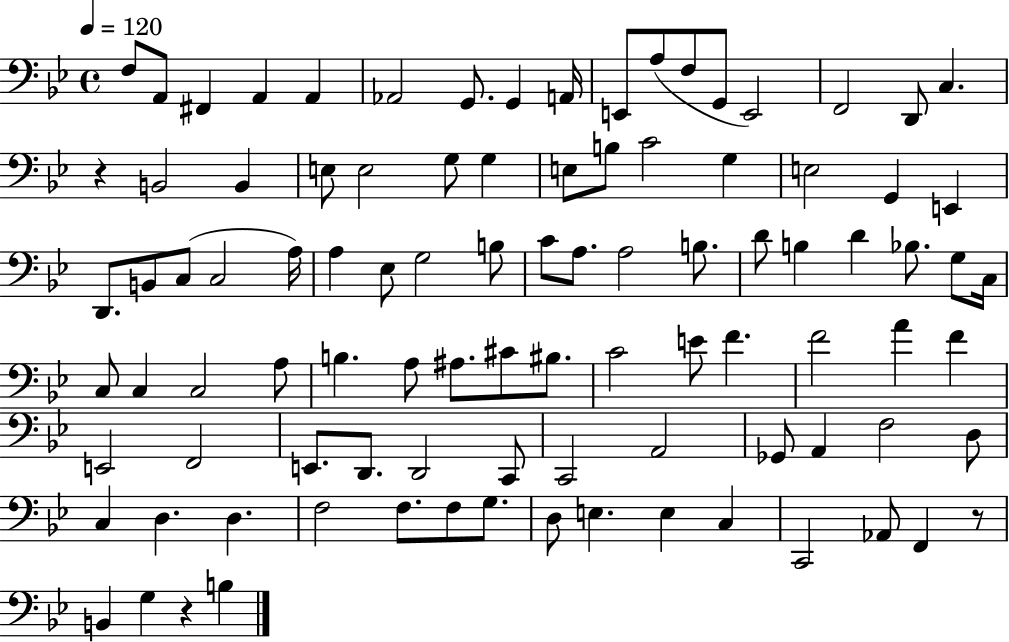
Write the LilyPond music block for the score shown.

{
  \clef bass
  \time 4/4
  \defaultTimeSignature
  \key bes \major
  \tempo 4 = 120
  f8 a,8 fis,4 a,4 a,4 | aes,2 g,8. g,4 a,16 | e,8 a8( f8 g,8 e,2) | f,2 d,8 c4. | \break r4 b,2 b,4 | e8 e2 g8 g4 | e8 b8 c'2 g4 | e2 g,4 e,4 | \break d,8. b,8 c8( c2 a16) | a4 ees8 g2 b8 | c'8 a8. a2 b8. | d'8 b4 d'4 bes8. g8 c16 | \break c8 c4 c2 a8 | b4. a8 ais8. cis'8 bis8. | c'2 e'8 f'4. | f'2 a'4 f'4 | \break e,2 f,2 | e,8. d,8. d,2 c,8 | c,2 a,2 | ges,8 a,4 f2 d8 | \break c4 d4. d4. | f2 f8. f8 g8. | d8 e4. e4 c4 | c,2 aes,8 f,4 r8 | \break b,4 g4 r4 b4 | \bar "|."
}